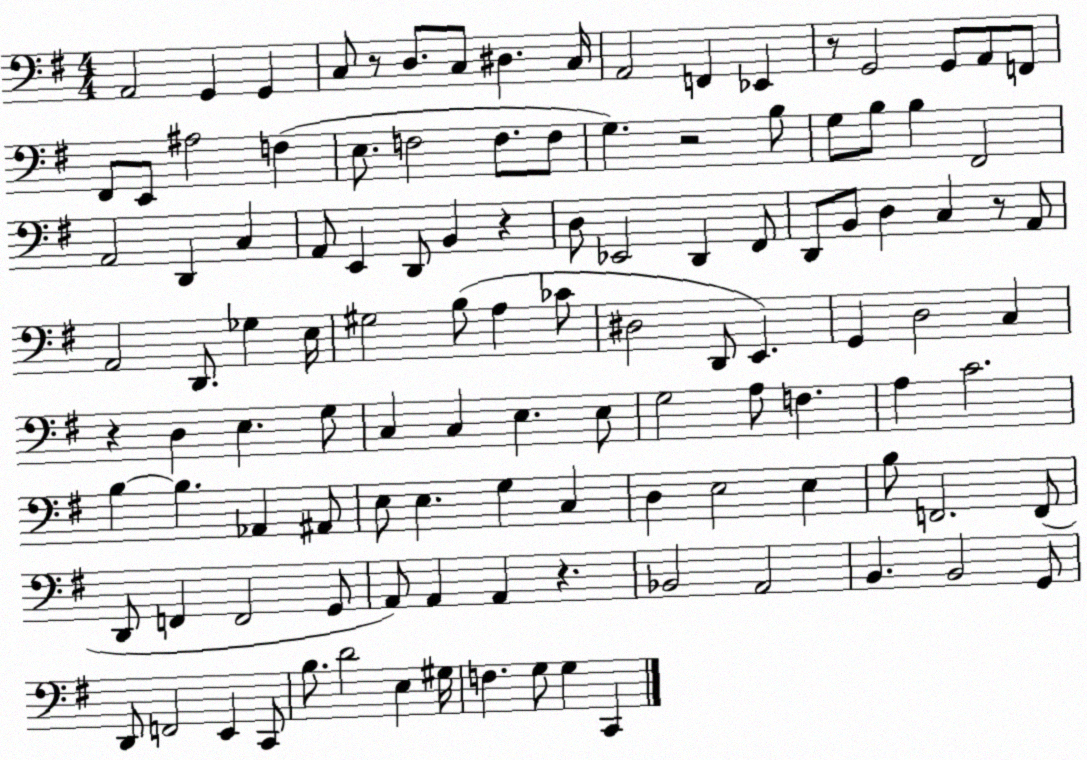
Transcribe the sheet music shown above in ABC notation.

X:1
T:
M:4/4
L:1/8
K:G clef=bass
A,,4 G,,2 G,,2 | C, z D,3/2 C, ^D,3 C,/2 | A,,4 =F,,2 _E,,2 | z G,,4 G,, A,, =F,, |
F,, E,, ^A,4 (=F,2 | E,3/2 =F,4 =F,3/2 =F, | G,3) z4 B, | G, B, B,2 F,,4 |
A,,4 D,,2 C,2 | A,, E,,2 D,, B,,2 z2 | D, _E,,4 D,,2 F,, | D,, B,, D,2 C,2 z A,, |
A,,4 D,,3/2 _G,2 E,/2 | ^G,4 (B, A,2 _C | ^D,4 =D,, E,,3) | G,,2 D,4 C,2 |
z2 D,2 E,3 G, | C,2 C,2 E,3 E, | G,4 A, =F,3 | A,2 C6 |
B,2- B,3 _A,,2 ^A,, | E, E,3 G,2 C,2 | D,2 E,4 E,2 | B, =F,,6 (=F,, |
D,, =F,,2 =F,,4 G,, | A,,) A,,2 A,,2 z3 | _B,,4 A,,4 | B,,3 B,,4 G,, |
D,, =F,,4 E,,2 C,, | B,3/2 D4 E,2 ^G,/2 | =F,3 G, G,2 C,,2 |]